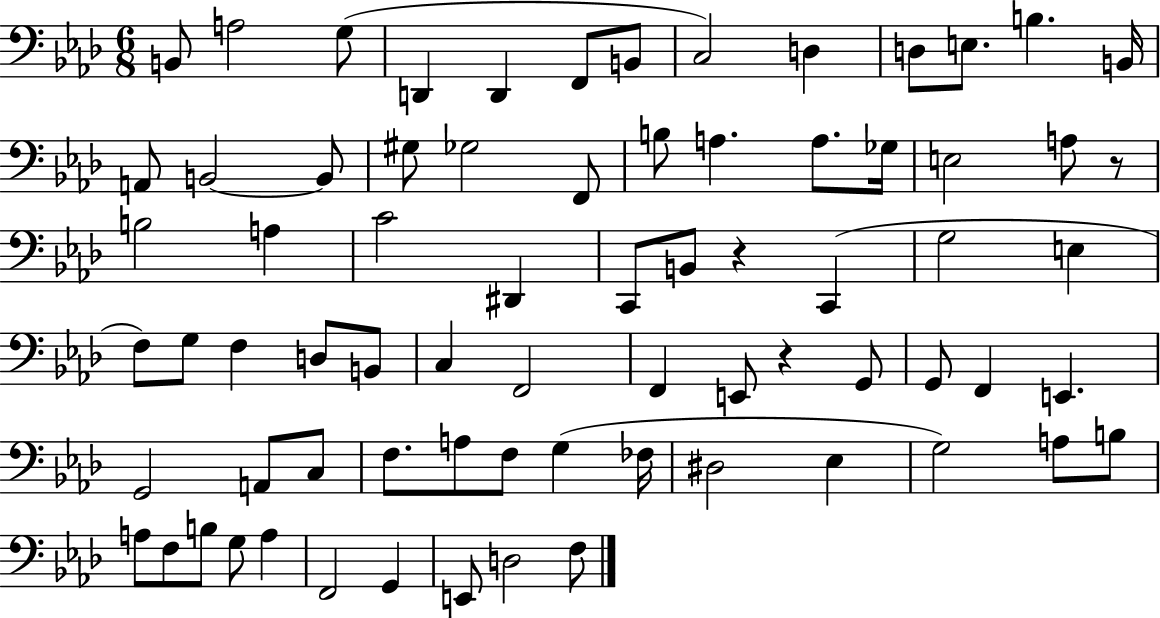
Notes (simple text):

B2/e A3/h G3/e D2/q D2/q F2/e B2/e C3/h D3/q D3/e E3/e. B3/q. B2/s A2/e B2/h B2/e G#3/e Gb3/h F2/e B3/e A3/q. A3/e. Gb3/s E3/h A3/e R/e B3/h A3/q C4/h D#2/q C2/e B2/e R/q C2/q G3/h E3/q F3/e G3/e F3/q D3/e B2/e C3/q F2/h F2/q E2/e R/q G2/e G2/e F2/q E2/q. G2/h A2/e C3/e F3/e. A3/e F3/e G3/q Fb3/s D#3/h Eb3/q G3/h A3/e B3/e A3/e F3/e B3/e G3/e A3/q F2/h G2/q E2/e D3/h F3/e